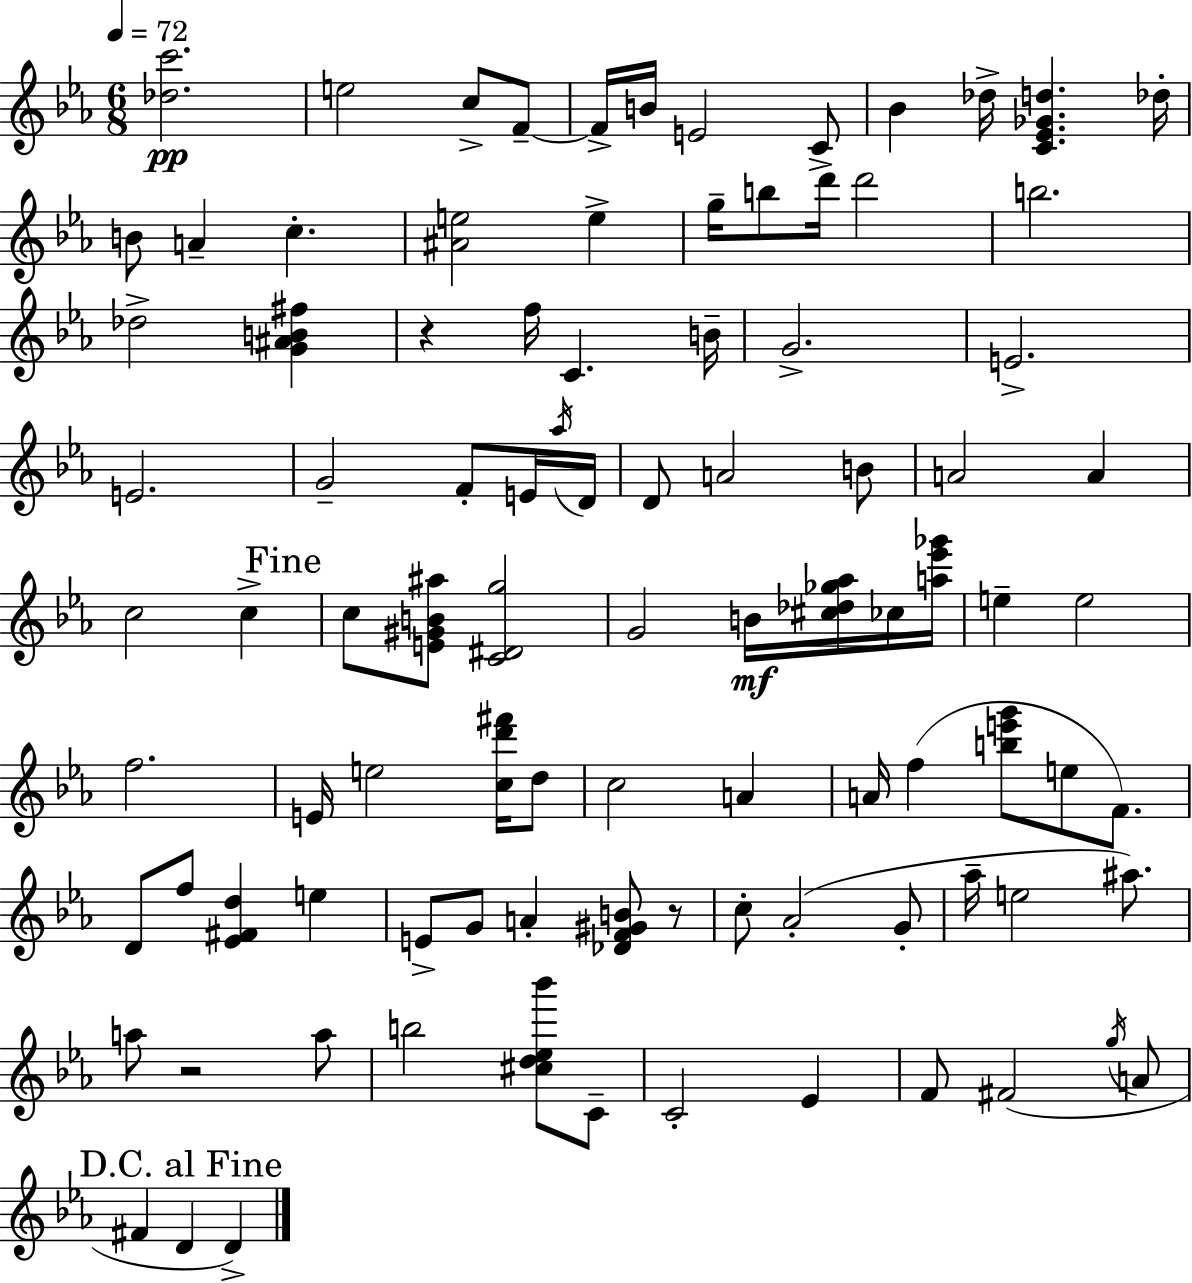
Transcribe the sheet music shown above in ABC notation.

X:1
T:
M:6/8
L:1/8
Q:1/4=72
K:Eb
!pp![_dc']6 | =e4 !accent!c !tenuto!F- | !accent!F/2 =B/2 =E4 !accent!C | B2 !accent!_d/2 [CE_G=d]3 ._d/2 |
=B !tenuto!=A2 .c3 | [^A=e]4 !accent!=e2 | !tenuto!g/2 =b d'/2 d'4 | =b6 |
!accent!_d4 [G^A=B^f]2 | z2 f/2 C3 !tenuto!=B/2 | !accent!G6 | !accent!=E6 |
=E6 | !tenuto!G4 .F =E/2 {/a/2} D/2 | D =A4 =B | =A4 =A2 |
c4 !accent!c2 "^Fine"| c [=E^G=B^a] [C^D=g]4 | G4 !mf!=B/2 [^c_d_ga]/2 _c/2 [=ae'_g']/2 | !tenuto!=e2 =e4 |
f6 | =E/2 =e4 [cd'^f']/2 d | c4 =A2 | =A/2 (f2 [=b=e'g'] =e F3/2) |
D f [E^Fd]2 =e2 | !accent!=E G .=A2 [_DF^G=B] z | .c (.A4 .G | !tenuto!a/2 =e4 ^a3/2) |
=a z4 =a | =b4 [^cde_b'] !tenuto!=C | .C4 E2 | F (^F4 {/g/2} =A |
^F2 D2 !accent!D2) "^D.C. al Fine"|]